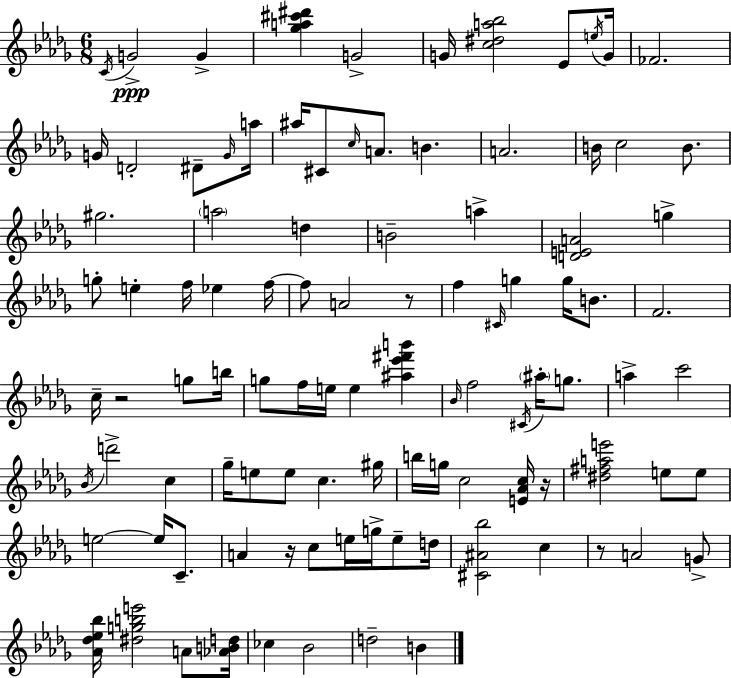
{
  \clef treble
  \numericTimeSignature
  \time 6/8
  \key bes \minor
  \acciaccatura { c'16 }\ppp g'2-> g'4-> | <ges'' a'' cis''' dis'''>4 g'2-> | g'16 <c'' dis'' a'' bes''>2 ees'8 \acciaccatura { e''16 } g'16 | fes'2. | \break g'16 d'2-. dis'8-- \grace { g'16 } a''16 | ais''16 cis'8 \grace { c''16 } a'8. b'4. | a'2. | b'16 c''2 b'8. | \break gis''2. | \parenthesize a''2 d''4 | b'2-- a''4-> | <d' e' a'>2 g''4-> | \break g''8-. e''4-. f''16 ees''4 f''16~ | f''8 a'2 r8 | f''4 \grace { cis'16 } g''4 g''16 b'8. | f'2. | \break c''16-- r2 g''8 b''16 | g''8 f''16 e''16 e''4 <ais'' ees''' fis''' b'''>4 | \grace { bes'16 } f''2 \acciaccatura { cis'16 } \parenthesize ais''16-. g''8. | a''4-> c'''2 | \break \acciaccatura { bes'16 } d'''2-> c''4 | ges''16-- e''8 e''8 c''4. gis''16 | b''16 g''16 c''2 <e' aes' c''>16 r16 | <dis'' fis'' a'' e'''>2 e''8 e''8 | \break e''2~ e''16 c'8.-- | a'4 r16 c''8 e''16 g''16-> e''8-- d''16 | <cis' ais' bes''>2 c''4 | r8 a'2 g'8-> | \break <aes' des'' ees'' bes''>16 <dis'' g'' b'' e'''>2 a'8 <aes' b' d''>16 | ces''4 bes'2 | d''2-- b'4 | \bar "|."
}